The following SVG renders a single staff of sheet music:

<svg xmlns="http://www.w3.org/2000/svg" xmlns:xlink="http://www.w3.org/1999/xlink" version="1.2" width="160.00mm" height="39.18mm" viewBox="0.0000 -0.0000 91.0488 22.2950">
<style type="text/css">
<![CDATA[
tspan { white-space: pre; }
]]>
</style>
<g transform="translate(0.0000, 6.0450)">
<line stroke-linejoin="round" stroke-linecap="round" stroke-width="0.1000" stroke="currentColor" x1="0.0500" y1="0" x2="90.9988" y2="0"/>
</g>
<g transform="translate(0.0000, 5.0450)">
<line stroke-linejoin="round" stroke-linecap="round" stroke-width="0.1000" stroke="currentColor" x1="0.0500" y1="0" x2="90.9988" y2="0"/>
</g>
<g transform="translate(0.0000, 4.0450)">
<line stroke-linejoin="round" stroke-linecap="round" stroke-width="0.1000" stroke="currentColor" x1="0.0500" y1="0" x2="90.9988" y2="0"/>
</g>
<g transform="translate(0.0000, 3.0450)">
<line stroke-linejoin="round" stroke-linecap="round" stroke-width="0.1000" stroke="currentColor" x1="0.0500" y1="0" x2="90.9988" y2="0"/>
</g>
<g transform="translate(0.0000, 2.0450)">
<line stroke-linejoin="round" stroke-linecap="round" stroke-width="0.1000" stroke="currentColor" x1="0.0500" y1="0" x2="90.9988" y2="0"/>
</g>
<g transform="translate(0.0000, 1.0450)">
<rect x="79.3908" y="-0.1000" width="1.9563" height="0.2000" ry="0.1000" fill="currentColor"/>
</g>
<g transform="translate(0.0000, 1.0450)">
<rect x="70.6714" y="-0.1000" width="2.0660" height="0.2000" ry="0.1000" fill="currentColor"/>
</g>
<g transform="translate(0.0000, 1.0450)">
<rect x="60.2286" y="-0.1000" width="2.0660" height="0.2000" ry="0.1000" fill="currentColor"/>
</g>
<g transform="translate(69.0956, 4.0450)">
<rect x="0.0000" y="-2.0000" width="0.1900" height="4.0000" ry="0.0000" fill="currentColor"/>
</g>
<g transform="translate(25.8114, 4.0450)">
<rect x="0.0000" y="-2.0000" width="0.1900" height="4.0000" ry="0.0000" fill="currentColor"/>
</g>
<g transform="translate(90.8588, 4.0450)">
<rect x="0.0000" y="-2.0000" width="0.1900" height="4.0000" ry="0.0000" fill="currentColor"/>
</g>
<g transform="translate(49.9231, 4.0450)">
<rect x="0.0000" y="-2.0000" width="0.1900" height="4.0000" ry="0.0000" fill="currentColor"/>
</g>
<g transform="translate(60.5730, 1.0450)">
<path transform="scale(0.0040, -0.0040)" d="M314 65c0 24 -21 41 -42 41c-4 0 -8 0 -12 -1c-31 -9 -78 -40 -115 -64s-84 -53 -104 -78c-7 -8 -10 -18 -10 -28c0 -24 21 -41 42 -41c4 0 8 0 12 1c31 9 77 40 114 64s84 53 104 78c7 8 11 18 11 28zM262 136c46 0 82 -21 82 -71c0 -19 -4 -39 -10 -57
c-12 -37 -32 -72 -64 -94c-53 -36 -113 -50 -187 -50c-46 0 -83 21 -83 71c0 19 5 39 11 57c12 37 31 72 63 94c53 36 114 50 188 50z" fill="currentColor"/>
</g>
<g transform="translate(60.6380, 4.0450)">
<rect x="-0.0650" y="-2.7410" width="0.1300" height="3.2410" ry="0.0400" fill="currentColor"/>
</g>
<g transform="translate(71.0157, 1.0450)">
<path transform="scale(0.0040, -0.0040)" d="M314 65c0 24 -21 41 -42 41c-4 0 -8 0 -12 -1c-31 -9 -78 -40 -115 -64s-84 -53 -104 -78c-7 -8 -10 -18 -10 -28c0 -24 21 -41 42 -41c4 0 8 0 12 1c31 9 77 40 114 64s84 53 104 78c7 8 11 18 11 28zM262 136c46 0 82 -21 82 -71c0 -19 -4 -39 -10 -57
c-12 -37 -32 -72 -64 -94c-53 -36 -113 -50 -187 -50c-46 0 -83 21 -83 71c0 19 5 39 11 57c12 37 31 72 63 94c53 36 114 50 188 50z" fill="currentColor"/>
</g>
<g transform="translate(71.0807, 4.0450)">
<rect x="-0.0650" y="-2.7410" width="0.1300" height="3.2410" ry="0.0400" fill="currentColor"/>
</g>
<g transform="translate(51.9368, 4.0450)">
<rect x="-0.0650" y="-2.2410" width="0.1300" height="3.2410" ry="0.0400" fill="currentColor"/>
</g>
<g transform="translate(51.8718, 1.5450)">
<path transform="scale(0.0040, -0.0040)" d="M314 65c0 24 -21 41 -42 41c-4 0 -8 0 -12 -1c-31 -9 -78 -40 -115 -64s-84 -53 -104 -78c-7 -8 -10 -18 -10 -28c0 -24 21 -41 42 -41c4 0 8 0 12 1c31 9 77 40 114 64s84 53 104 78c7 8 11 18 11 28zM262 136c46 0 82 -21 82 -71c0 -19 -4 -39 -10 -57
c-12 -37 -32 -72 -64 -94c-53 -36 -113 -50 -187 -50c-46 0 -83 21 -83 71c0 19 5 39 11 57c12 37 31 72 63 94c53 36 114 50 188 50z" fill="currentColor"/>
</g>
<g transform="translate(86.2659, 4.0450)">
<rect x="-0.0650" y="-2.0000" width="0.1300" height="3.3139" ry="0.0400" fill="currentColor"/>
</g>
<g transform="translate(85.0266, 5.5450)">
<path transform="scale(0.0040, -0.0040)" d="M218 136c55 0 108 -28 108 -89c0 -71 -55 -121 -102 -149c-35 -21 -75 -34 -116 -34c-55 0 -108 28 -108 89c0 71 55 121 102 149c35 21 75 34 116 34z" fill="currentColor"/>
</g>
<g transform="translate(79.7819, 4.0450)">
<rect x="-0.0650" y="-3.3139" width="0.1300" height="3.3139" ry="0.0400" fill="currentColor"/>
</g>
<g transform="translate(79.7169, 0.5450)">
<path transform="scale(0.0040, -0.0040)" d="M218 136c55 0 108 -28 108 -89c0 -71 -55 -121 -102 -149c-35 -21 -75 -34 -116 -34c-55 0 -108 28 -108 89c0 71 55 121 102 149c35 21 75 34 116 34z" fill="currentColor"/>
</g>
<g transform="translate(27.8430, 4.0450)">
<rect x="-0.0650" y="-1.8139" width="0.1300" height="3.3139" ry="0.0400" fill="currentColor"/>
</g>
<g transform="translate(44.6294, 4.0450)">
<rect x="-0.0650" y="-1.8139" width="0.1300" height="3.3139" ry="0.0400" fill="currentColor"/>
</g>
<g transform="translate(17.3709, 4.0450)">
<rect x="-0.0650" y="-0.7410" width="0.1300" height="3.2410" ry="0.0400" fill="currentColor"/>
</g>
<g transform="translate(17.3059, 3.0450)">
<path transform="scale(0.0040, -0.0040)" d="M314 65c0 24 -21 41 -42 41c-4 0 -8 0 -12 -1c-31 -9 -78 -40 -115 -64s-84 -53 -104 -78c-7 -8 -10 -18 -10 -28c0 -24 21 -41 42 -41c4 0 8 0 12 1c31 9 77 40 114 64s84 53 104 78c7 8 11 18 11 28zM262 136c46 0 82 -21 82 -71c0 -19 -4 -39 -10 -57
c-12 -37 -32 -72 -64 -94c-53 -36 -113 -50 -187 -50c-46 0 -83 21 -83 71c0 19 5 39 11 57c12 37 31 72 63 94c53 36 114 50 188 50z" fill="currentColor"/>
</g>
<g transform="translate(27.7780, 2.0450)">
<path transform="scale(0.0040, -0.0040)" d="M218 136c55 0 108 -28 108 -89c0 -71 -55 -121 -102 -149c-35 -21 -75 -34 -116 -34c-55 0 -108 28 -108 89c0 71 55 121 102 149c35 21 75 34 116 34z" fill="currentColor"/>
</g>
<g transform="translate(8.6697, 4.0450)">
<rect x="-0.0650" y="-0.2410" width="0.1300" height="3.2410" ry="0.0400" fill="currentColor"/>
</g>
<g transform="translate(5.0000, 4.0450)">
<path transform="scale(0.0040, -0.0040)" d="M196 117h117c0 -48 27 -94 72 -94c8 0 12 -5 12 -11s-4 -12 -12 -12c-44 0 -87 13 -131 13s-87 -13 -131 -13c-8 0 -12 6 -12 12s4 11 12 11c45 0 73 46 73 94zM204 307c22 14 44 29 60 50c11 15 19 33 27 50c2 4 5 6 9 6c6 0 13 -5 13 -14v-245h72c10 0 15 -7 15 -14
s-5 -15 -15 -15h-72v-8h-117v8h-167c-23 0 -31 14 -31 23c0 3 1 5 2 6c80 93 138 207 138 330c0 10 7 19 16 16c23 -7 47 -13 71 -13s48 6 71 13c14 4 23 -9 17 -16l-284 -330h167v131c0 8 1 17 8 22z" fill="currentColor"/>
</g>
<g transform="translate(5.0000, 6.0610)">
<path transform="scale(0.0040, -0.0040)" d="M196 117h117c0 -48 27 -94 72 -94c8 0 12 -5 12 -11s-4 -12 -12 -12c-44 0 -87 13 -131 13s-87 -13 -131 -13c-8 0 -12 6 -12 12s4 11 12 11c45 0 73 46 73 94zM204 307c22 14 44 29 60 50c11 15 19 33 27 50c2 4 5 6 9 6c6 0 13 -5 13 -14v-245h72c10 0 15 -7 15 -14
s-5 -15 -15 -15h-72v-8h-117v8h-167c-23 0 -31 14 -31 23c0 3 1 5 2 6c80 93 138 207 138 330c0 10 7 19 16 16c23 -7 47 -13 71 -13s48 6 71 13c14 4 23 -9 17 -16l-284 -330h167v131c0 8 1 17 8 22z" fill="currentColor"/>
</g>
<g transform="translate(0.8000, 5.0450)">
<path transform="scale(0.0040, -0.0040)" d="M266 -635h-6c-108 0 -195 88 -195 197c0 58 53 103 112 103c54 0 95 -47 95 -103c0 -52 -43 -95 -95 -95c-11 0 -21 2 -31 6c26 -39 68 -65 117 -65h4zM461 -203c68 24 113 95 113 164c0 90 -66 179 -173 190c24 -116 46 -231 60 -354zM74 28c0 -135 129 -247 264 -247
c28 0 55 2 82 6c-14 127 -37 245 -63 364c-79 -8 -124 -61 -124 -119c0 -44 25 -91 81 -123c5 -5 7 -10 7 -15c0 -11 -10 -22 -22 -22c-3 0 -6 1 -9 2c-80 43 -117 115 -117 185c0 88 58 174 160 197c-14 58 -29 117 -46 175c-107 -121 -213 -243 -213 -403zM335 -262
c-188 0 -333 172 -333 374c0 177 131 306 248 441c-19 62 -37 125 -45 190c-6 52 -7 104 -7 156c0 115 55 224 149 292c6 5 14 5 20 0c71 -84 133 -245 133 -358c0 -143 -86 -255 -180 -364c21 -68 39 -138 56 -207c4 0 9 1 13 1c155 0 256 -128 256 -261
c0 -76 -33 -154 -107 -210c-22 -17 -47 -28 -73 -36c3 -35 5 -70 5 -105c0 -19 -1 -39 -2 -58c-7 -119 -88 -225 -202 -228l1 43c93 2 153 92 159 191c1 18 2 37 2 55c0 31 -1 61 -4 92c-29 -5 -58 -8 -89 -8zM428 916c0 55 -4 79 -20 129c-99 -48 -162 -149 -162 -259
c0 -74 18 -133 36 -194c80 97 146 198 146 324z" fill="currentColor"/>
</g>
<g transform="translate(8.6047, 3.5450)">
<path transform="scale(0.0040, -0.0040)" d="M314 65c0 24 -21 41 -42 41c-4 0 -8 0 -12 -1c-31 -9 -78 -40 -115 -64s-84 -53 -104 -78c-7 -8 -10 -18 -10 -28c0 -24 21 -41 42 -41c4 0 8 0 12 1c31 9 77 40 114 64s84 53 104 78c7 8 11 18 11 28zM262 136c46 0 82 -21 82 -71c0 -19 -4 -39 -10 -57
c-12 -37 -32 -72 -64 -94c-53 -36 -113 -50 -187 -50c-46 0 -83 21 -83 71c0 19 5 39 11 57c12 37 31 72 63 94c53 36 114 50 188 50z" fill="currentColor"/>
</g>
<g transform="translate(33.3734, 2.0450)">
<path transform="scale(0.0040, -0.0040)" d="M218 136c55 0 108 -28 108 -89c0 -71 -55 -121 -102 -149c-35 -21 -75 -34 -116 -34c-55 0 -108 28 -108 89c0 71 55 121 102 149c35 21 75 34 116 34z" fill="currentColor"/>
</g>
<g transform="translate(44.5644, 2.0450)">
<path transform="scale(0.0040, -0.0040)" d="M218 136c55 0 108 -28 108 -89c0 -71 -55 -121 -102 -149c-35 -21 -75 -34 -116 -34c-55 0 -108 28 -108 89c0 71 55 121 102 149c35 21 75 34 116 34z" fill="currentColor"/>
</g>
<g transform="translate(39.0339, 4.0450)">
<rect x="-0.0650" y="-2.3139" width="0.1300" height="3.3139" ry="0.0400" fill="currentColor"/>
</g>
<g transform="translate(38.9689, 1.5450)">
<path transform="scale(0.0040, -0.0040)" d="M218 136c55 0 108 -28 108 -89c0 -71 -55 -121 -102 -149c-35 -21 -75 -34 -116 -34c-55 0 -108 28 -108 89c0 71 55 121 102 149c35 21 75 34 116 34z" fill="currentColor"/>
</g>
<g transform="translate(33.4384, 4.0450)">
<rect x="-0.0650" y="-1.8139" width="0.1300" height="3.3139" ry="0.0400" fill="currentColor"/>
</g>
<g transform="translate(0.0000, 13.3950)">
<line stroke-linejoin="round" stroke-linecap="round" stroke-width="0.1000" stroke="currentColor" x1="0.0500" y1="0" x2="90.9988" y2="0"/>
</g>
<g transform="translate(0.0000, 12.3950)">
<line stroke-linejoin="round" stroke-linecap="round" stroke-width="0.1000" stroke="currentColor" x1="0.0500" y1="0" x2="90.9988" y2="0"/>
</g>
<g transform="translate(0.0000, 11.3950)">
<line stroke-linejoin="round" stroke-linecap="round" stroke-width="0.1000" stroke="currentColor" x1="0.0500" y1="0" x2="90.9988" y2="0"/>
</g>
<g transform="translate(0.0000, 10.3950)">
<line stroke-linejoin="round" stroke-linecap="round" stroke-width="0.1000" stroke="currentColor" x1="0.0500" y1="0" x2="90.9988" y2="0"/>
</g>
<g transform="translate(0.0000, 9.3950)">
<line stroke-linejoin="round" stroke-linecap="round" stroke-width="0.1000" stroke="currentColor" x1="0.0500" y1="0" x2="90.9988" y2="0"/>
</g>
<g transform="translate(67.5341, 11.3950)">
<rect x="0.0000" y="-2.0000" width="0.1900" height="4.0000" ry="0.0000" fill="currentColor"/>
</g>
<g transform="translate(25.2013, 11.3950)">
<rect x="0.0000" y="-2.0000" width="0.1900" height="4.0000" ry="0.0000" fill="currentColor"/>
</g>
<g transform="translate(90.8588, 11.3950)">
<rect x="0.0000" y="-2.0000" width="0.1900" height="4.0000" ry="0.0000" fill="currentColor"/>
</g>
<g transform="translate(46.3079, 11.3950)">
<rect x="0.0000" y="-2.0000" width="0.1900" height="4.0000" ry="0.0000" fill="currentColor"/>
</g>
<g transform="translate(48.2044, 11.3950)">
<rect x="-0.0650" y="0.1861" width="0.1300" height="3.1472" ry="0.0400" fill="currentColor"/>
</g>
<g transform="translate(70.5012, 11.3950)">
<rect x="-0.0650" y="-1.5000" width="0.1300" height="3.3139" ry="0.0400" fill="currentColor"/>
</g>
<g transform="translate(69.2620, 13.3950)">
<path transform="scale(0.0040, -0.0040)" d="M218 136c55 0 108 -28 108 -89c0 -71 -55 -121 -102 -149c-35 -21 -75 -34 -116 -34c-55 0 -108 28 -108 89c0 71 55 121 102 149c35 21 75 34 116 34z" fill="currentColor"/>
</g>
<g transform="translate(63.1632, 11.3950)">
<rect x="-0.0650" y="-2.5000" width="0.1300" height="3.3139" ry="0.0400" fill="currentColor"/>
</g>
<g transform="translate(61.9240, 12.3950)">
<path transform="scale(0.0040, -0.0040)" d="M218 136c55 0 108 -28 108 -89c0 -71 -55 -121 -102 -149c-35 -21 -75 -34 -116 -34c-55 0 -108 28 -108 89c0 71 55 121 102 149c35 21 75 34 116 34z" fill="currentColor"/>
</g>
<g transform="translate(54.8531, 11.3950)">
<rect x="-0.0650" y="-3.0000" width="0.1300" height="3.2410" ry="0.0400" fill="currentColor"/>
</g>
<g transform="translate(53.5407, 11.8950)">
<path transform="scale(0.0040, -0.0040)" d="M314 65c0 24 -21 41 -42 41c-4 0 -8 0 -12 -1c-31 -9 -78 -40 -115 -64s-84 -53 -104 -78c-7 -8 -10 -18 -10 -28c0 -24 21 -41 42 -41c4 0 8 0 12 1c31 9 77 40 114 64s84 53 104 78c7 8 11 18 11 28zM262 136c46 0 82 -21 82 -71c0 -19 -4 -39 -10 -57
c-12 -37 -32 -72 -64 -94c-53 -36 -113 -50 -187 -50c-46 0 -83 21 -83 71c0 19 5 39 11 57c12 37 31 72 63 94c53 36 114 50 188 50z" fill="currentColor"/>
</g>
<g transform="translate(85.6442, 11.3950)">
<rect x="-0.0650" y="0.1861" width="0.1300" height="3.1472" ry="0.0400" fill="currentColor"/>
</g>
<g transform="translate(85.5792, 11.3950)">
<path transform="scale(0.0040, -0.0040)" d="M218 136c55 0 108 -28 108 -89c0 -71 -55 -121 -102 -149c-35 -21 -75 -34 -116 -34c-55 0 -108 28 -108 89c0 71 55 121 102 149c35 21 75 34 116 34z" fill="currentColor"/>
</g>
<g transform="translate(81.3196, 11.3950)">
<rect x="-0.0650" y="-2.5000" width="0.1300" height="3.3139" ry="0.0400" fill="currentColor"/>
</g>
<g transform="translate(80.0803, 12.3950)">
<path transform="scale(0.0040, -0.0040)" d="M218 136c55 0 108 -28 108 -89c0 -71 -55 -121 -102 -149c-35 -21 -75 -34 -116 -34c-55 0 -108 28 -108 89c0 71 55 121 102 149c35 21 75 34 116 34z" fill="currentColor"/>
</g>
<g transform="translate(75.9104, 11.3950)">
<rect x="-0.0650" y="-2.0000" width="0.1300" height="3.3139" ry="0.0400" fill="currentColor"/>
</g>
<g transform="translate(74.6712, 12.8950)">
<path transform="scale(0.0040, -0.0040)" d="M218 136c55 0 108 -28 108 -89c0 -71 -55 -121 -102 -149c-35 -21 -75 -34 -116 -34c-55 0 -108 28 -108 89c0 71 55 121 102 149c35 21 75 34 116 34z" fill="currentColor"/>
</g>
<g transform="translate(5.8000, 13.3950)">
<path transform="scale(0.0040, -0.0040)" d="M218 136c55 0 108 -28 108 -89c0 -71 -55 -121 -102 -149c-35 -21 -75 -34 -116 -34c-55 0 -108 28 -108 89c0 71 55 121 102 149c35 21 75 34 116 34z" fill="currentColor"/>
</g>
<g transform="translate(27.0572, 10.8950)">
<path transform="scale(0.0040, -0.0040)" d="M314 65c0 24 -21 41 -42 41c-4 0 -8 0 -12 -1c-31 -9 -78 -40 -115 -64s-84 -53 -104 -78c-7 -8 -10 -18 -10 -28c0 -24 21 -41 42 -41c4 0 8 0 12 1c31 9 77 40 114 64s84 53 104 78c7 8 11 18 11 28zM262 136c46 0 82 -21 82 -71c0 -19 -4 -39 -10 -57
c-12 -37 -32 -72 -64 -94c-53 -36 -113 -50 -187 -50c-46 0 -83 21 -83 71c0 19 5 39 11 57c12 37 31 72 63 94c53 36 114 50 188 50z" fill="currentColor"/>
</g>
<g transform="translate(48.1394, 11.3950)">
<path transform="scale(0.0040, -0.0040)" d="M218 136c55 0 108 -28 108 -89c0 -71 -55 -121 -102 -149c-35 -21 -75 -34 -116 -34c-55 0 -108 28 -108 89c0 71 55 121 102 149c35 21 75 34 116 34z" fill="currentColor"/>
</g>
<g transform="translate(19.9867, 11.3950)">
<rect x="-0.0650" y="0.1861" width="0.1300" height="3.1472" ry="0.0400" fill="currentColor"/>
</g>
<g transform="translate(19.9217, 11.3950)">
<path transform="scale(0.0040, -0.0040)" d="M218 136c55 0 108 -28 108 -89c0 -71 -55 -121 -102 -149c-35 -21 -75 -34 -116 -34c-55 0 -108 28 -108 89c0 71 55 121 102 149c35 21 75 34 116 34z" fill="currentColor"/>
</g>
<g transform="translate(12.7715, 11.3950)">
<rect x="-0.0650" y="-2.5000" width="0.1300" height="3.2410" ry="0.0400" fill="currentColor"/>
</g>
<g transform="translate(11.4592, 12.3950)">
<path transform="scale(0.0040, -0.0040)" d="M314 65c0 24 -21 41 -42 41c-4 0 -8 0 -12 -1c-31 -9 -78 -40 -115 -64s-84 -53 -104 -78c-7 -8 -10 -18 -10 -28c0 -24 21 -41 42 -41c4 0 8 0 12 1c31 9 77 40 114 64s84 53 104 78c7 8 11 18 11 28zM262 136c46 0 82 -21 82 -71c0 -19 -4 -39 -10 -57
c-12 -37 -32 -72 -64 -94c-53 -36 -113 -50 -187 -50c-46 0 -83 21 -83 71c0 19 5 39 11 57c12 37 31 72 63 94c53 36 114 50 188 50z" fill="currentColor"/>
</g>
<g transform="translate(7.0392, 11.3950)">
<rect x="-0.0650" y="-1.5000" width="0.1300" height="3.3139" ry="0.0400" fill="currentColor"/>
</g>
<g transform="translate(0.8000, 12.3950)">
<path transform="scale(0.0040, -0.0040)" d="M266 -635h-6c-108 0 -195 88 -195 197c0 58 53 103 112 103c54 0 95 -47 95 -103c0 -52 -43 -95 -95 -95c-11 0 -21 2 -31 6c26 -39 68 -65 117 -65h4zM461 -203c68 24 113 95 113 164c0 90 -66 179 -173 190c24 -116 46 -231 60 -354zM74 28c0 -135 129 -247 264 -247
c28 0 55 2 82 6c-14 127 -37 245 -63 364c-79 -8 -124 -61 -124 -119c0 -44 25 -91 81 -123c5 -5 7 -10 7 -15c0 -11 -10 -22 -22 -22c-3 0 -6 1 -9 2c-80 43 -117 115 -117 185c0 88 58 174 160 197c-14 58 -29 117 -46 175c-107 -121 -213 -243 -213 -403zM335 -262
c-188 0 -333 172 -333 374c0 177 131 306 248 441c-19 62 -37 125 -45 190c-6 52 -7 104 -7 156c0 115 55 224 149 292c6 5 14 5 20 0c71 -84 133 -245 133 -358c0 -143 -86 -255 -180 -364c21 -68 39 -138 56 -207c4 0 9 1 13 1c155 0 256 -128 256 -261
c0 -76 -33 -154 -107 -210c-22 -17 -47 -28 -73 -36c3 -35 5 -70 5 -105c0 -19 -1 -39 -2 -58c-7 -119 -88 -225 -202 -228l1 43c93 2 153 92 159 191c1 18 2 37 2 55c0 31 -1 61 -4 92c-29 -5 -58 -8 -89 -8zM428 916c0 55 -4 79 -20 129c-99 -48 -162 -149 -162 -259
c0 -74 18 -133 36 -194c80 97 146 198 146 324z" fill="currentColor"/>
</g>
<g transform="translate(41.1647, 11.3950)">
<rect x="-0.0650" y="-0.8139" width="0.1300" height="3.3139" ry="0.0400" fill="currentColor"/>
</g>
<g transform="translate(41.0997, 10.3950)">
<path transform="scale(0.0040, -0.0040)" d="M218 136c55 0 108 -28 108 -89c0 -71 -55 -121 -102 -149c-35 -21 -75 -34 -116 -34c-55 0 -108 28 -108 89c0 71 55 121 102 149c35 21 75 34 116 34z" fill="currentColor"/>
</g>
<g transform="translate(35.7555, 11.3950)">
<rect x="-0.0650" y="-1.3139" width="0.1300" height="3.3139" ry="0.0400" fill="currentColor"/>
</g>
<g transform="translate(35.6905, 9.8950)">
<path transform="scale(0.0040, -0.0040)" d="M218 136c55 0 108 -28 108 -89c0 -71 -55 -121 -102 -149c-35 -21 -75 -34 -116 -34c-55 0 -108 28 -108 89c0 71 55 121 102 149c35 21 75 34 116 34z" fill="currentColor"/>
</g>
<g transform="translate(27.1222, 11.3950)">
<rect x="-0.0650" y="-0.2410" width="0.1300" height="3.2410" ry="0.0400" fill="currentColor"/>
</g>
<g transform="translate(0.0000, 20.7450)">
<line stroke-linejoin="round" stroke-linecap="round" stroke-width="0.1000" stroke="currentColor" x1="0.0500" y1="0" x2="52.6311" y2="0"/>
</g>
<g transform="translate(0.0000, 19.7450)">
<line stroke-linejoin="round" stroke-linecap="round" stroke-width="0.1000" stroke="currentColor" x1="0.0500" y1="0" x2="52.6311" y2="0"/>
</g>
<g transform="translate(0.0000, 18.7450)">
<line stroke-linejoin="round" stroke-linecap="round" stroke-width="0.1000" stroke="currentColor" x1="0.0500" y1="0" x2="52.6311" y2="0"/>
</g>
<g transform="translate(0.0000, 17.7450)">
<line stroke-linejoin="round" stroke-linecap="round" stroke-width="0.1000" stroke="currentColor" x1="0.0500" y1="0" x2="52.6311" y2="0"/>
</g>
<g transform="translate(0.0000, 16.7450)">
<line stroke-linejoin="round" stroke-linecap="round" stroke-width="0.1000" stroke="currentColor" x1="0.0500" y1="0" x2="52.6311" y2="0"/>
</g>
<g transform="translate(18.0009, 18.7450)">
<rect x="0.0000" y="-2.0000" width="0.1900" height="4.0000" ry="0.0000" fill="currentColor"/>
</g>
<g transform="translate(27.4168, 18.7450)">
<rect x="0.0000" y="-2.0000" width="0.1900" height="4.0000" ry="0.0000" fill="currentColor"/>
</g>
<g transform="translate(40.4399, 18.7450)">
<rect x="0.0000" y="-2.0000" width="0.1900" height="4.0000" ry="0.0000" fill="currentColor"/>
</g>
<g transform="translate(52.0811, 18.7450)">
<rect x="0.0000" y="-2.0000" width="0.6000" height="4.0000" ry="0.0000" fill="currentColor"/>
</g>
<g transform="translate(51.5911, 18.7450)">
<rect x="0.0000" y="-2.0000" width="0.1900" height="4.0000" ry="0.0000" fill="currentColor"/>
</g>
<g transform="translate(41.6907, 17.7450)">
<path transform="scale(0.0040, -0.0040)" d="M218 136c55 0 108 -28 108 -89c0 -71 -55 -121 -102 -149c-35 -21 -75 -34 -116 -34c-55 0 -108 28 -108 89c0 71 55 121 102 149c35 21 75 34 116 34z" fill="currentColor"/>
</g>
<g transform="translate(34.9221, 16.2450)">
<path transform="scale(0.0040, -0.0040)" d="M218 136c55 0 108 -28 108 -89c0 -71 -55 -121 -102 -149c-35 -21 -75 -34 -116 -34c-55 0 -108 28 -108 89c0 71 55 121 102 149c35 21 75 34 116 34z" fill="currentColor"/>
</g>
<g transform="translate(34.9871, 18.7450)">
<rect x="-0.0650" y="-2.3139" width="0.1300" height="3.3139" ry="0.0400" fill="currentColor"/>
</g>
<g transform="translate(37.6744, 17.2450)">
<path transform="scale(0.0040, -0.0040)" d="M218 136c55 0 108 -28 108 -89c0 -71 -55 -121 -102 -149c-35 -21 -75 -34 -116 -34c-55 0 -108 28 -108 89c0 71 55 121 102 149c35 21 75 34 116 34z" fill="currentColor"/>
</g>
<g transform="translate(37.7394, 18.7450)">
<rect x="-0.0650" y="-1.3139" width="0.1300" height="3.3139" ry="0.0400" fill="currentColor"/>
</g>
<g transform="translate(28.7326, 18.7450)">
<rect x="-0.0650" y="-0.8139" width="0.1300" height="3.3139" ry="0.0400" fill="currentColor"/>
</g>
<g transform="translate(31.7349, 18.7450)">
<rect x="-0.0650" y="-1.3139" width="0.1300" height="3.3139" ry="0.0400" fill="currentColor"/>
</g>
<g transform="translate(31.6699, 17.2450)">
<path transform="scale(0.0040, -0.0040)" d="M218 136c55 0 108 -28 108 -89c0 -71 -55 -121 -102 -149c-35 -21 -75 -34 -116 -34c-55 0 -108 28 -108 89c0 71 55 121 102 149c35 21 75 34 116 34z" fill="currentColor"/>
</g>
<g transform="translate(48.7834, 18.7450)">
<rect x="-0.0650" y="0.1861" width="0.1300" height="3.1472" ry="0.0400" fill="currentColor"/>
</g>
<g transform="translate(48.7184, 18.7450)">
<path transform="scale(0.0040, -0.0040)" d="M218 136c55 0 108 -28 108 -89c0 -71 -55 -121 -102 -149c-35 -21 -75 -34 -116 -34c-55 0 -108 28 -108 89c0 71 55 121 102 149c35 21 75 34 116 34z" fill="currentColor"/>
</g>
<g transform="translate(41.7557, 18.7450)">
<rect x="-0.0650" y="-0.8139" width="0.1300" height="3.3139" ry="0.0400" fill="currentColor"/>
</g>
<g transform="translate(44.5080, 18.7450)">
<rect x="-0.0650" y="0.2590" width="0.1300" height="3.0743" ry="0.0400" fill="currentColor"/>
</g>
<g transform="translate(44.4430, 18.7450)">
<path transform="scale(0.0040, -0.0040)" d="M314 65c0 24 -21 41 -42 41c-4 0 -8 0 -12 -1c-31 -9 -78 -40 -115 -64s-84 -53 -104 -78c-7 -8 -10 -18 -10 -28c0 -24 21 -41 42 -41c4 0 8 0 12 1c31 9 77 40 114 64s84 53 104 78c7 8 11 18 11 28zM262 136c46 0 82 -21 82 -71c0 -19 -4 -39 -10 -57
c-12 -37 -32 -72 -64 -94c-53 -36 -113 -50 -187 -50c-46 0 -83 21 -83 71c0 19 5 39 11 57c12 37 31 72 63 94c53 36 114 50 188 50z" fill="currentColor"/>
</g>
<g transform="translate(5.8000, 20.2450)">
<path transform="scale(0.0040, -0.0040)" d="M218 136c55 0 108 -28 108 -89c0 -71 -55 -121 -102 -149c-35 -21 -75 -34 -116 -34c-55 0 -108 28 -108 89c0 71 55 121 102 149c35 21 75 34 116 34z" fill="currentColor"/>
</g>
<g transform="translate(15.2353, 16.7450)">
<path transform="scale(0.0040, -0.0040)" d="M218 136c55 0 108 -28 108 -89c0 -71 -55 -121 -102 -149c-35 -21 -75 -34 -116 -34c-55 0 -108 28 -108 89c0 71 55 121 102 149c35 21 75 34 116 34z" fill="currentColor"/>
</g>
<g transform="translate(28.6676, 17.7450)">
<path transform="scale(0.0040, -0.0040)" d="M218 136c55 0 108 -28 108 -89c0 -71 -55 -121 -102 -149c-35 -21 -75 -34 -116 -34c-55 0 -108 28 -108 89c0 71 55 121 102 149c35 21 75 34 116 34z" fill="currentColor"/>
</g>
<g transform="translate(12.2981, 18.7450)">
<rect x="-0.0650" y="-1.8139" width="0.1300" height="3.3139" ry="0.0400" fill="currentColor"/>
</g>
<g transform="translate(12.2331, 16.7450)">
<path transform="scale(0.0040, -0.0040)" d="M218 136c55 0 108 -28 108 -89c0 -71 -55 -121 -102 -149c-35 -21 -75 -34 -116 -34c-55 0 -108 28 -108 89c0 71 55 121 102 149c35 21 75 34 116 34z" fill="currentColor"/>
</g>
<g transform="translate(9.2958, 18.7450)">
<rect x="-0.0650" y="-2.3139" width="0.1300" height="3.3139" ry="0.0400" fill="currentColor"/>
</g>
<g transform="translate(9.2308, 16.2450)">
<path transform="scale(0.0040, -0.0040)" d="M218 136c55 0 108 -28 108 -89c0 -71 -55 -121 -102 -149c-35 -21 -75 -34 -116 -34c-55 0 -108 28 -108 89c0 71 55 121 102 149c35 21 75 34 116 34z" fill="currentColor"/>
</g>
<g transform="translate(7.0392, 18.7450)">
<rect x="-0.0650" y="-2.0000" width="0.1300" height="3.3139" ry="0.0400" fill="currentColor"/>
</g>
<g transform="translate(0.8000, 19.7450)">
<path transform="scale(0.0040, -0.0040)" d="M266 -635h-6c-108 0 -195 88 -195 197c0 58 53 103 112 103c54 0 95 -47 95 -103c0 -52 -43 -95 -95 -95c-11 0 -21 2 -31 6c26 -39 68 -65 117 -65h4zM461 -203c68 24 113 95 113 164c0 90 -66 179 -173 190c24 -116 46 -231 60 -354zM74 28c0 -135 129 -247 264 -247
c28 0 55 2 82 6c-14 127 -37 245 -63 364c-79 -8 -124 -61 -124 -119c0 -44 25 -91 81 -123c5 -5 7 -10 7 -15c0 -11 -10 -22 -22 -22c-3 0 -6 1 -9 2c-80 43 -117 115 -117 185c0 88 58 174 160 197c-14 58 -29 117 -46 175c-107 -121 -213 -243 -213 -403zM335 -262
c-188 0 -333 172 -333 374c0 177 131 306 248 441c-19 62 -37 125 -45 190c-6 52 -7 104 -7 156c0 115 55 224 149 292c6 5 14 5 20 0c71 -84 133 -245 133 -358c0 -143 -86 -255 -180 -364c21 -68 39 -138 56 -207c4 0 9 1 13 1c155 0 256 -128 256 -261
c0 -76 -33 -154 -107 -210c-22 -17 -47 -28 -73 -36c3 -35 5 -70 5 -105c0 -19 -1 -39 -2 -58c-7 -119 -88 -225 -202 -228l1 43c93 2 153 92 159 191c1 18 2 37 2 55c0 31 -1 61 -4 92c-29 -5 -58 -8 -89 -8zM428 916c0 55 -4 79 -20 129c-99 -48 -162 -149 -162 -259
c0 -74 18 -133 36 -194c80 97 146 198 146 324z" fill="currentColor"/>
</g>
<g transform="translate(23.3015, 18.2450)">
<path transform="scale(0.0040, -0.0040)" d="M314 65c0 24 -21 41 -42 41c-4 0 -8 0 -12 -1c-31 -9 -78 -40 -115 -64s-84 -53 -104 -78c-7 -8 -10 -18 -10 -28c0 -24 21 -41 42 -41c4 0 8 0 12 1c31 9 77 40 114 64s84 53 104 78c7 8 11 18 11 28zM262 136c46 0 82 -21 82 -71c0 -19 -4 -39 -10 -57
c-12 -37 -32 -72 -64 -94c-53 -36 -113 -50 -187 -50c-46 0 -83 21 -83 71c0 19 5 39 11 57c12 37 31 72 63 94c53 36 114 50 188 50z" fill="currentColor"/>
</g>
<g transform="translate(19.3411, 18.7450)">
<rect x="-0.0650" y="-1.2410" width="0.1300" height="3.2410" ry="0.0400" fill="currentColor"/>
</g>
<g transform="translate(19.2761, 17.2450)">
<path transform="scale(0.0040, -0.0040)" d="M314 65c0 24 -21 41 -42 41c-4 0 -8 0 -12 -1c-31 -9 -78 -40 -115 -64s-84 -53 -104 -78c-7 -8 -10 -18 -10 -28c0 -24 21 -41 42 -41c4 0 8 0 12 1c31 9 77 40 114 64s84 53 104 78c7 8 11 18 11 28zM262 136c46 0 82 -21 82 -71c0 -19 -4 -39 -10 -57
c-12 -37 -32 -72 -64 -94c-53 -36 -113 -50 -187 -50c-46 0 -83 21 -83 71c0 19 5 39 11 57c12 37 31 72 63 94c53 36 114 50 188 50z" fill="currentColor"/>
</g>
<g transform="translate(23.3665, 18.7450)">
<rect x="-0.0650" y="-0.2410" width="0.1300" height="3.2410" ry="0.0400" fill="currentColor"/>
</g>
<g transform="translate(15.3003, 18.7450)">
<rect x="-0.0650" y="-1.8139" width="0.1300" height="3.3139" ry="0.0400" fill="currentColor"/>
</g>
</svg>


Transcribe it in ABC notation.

X:1
T:
M:4/4
L:1/8
K:C
c4 d4 | f2 f2 g2 f2 | g4 a4 | a4 b2 F2 |
E2 G4 B2 | c4 e2 d2 | B2 A4 G2 | E2 F2 G2 B2 |
F2 g2 f2 f2 | e4 c4 | d2 e2 g2 e2 | d2 B4 B2 |]